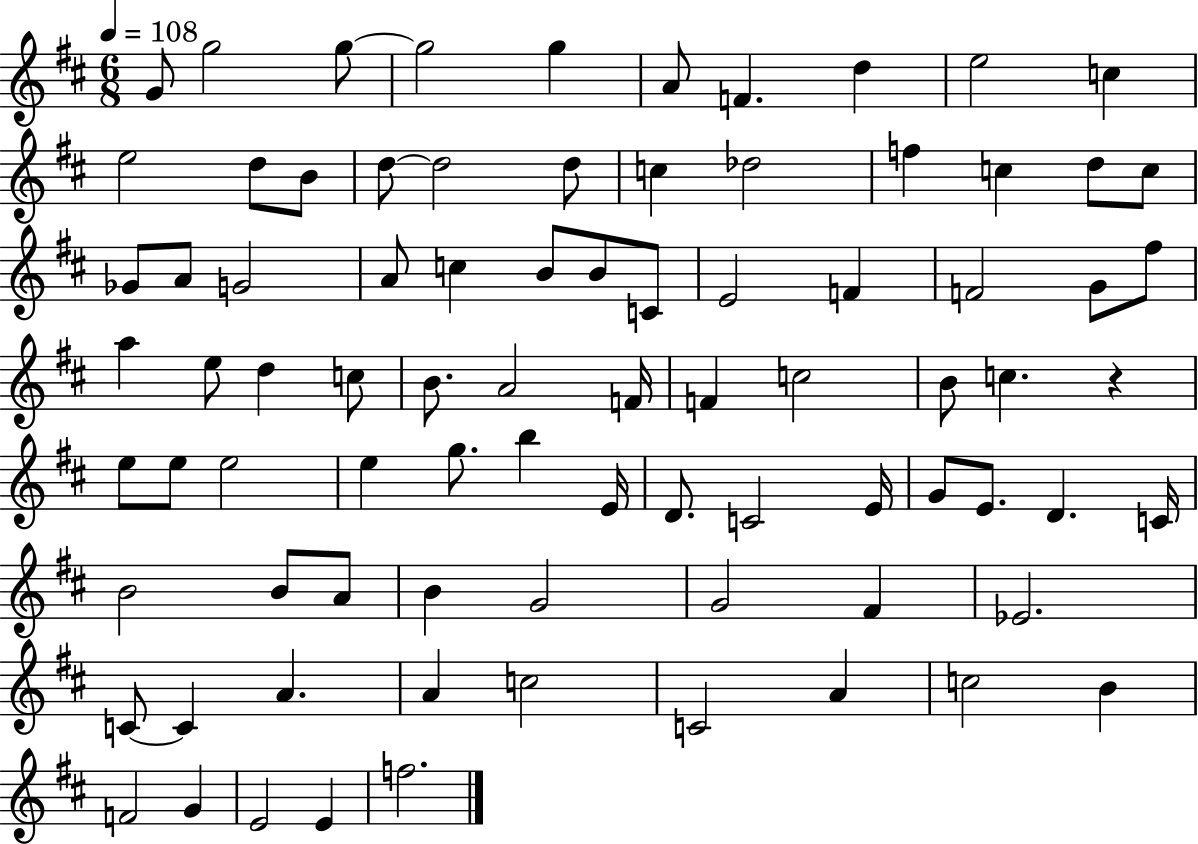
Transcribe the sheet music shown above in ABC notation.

X:1
T:
M:6/8
L:1/8
Q:1/4=108
K:D
G g4 g- | g4 g2 | A =F3 d2 | e4 =c2 |
e4 d B | d- d4 d | =c2 _d4 | =f2 =c2 d =c |
_G A =G4 | A =c2 B B =C | E4 =F2 | =F4 G ^f |
a2 e d2 =c | B3/2 A4 =F/2 | =F2 =c4 | B =c3 z2 |
e e e4 | e2 g3/2 b2 E/2 | D3/2 =C4 E/2 | G E3/2 D3 =C/2 |
B4 B A | B2 G4 | G4 F2 | _E6 |
=C- =C2 A3 | A2 =c4 | =C4 A2 | =c4 B2 |
=F4 G2 | E4 E2 | =f6 |]